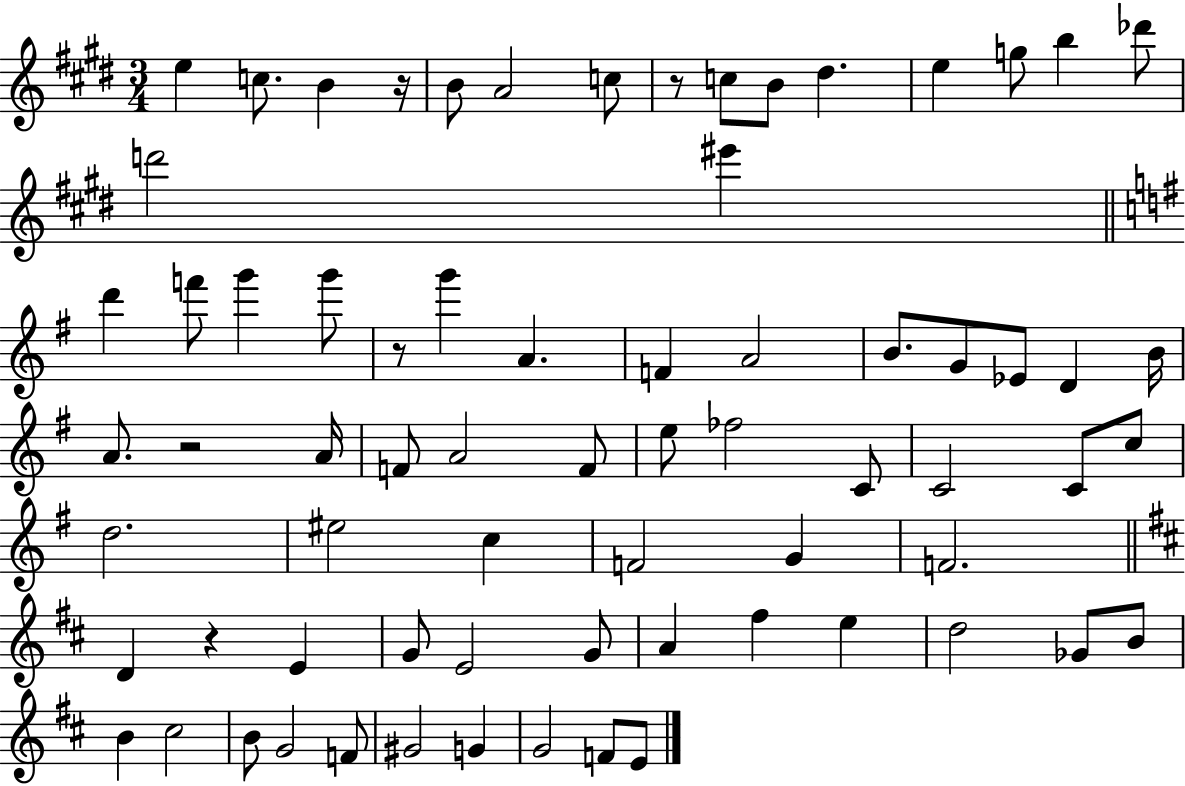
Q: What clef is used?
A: treble